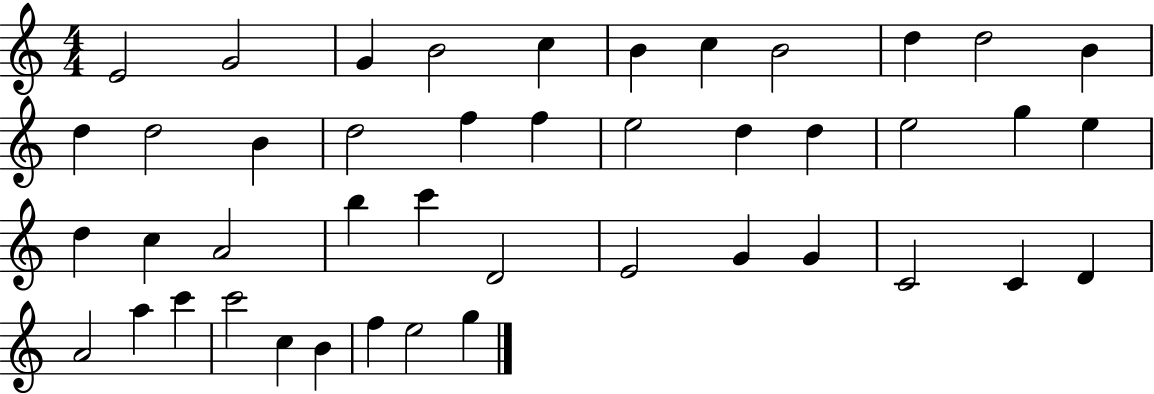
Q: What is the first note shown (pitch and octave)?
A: E4